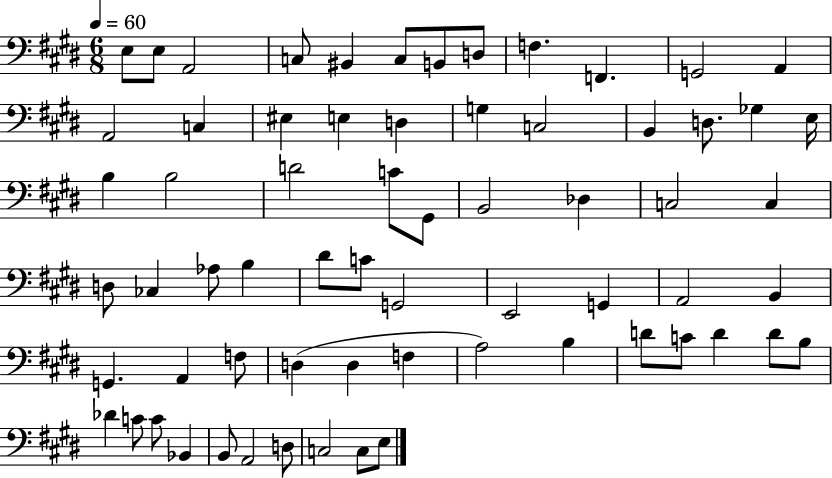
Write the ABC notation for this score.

X:1
T:
M:6/8
L:1/8
Q:1/4=60
K:E clef=bass
E, E, A,,4 | =C, ^B,,2 =C, =B,, =D, | =F,3 =F,,3 | =G,,4 A,,2 |
A,,4 =C,2 | ^E,2 =E,2 =D,2 | =G,2 =C,4 | B,,2 =D,3/2 _G,2 E,/2 |
B,2 B,4 | =D4 =C G,, | B,,4 _D,2 | =C,4 =C,2 |
=D, _C,2 _A, B,2 | D =C =G,,4 | E,,4 =G,,2 | A,,4 B,,2 |
=G,,3 A,,2 =F, | (=D,2 =D,2 =F,2 | A,4) B,2 | =D =C =D2 =D B, |
_D2 =C =C _B,,2 | B,, A,,4 =D, | =C,4 =C, E, |]